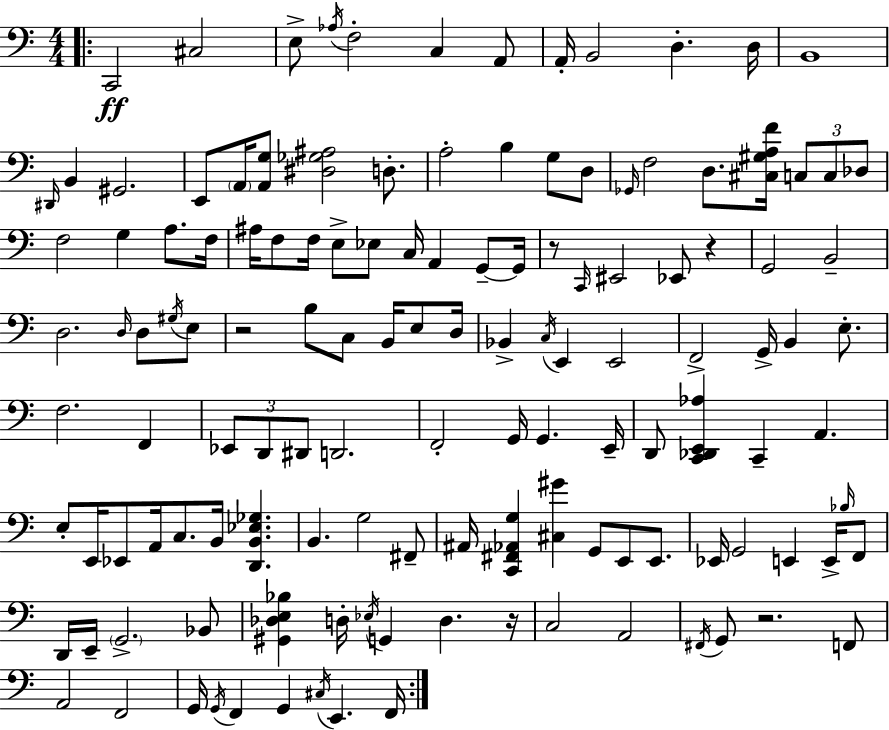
X:1
T:
M:4/4
L:1/8
K:C clef=bass
|: !ff!C,,4 ^C,4 | !accent!E, {/_A,/2} .F,4 C,2 =A,, | .A,,/2 B,,4 .D,3 D,/2 | B,,8 |
{^D,,/2} B,,2 ^G,,6 | E,, A,,/2 [A,,G,] [^D,_G,^A,]4 .=D,3/2 | .A,4 B,2 G, D, | {_G,,/2} F,4 D,3/2 [^C,^G,A,F]/2 (3=C, =C, _D, |
F,4 G,2 A,3/2 F,/2 | ^A,/2 F, F,/2 !accent!E, _E, C,/2 =A,,2 !tenuto!G,,- G,,/2 | z {C,,/2} ^E,,4 _E,, z2 | G,,4 !tenuto!B,,4 |
D,6 {D,/2} D, {/^G,/2} E, | z4 B, C, B,,/2 E, D,/2 | !accent!_B,,2 {/C,/2} E,,2 E,,4 | !accent!F,,4 !accent!G,,/2 B,,2 .E,3/2 |
F,6 F,,2 | (3_E,, D,, ^D,, =D,,6 | .F,,4 G,,/2 G,,3 !tenuto!E,,/2 | D,, [C,,_D,,E,,_A,]2 !tenuto!C,,2 =A,,3 |
.E, E,,/2 _E,, A,,/2 C,3/2 B,,/2 [D,,B,,_E,_G,]3 | B,,3 G,4 !tenuto!^F,, | ^A,,/2 [C,,^F,,_A,,G,]2 [^C,^G]2 =G,, E,, E,,3/2 | _E,,/2 G,,4 =E,,2 !accent!=E,,/2 {_B,/2} F,, |
D,,/2 !tenuto!E,,/2 !accent!G,,6 _B,, | [^G,,_D,E,_B,]2 .=D,/2 {/_E,/2} =G,,2 =D,3 z/2 | C,4 A,,4 | {/^F,,/2} G,, z6 =F,, |
A,,4 F,,4 | G,,/2 {/G,,/2} F,,2 G,,2 {/^C,/2} E,,3 F,,/2 :|